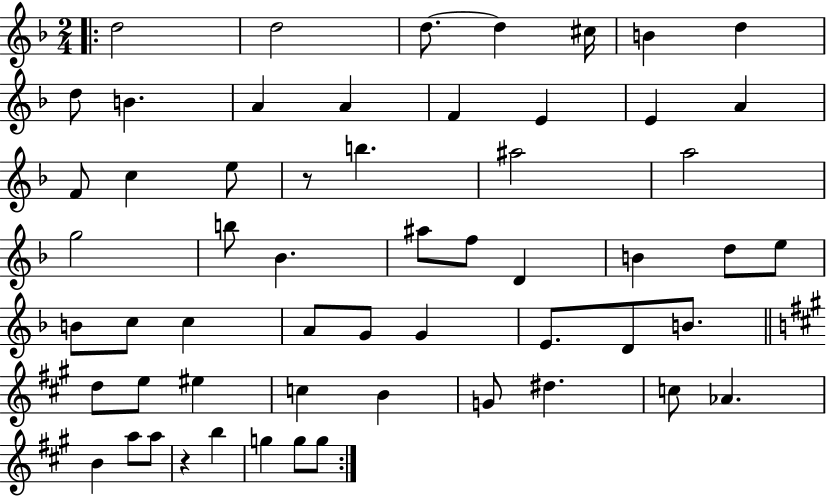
D5/h D5/h D5/e. D5/q C#5/s B4/q D5/q D5/e B4/q. A4/q A4/q F4/q E4/q E4/q A4/q F4/e C5/q E5/e R/e B5/q. A#5/h A5/h G5/h B5/e Bb4/q. A#5/e F5/e D4/q B4/q D5/e E5/e B4/e C5/e C5/q A4/e G4/e G4/q E4/e. D4/e B4/e. D5/e E5/e E#5/q C5/q B4/q G4/e D#5/q. C5/e Ab4/q. B4/q A5/e A5/e R/q B5/q G5/q G5/e G5/e